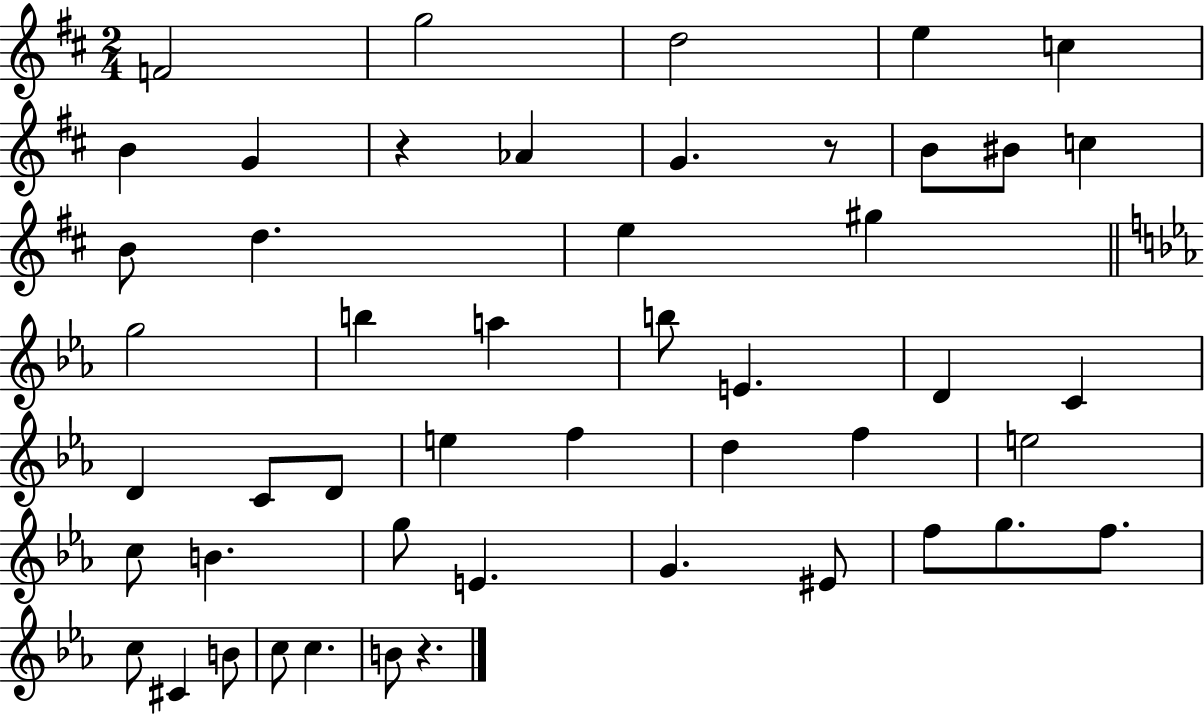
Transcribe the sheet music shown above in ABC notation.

X:1
T:
M:2/4
L:1/8
K:D
=F4 | g4 | d4 | e2 =c2 |
B2 G2 | z2 _A2 | G3 z | B ^B =c2 |
B d3 | e2 ^g2 ||
K:Eb
g4 | =b2 =a2 | =b =E3 | D2 C2 |
D2 C D | =e2 f2 | d2 f2 | =e4 |
c =B3 | g =E3 | G3 ^E | f g3/2 f3/2 |
c ^C2 =B | c c3 | =B z3 |]